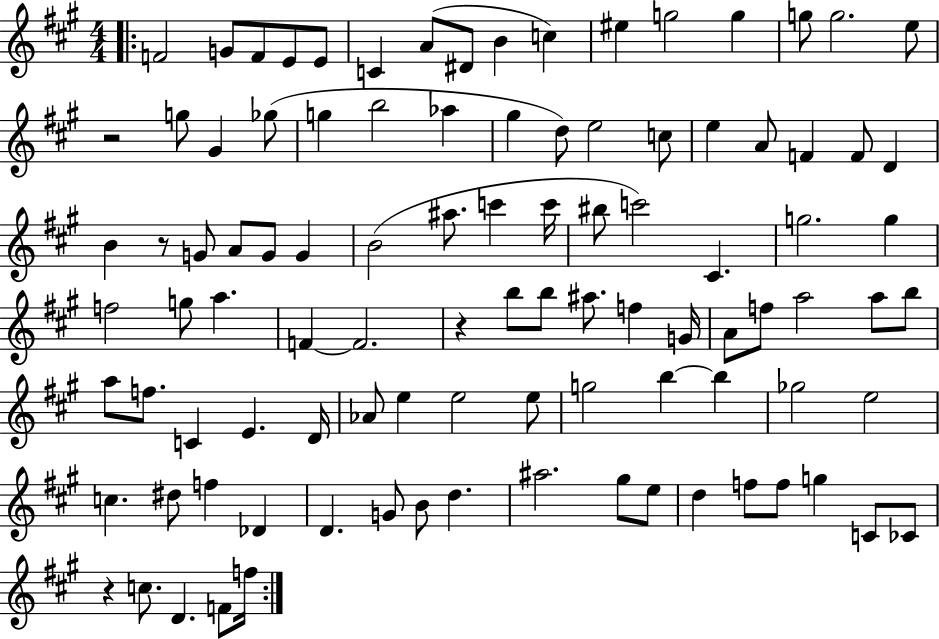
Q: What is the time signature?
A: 4/4